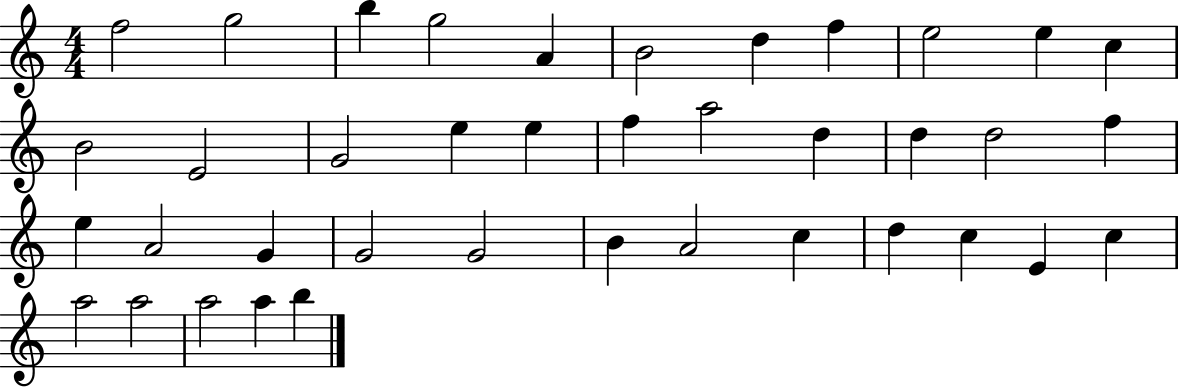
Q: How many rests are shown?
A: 0